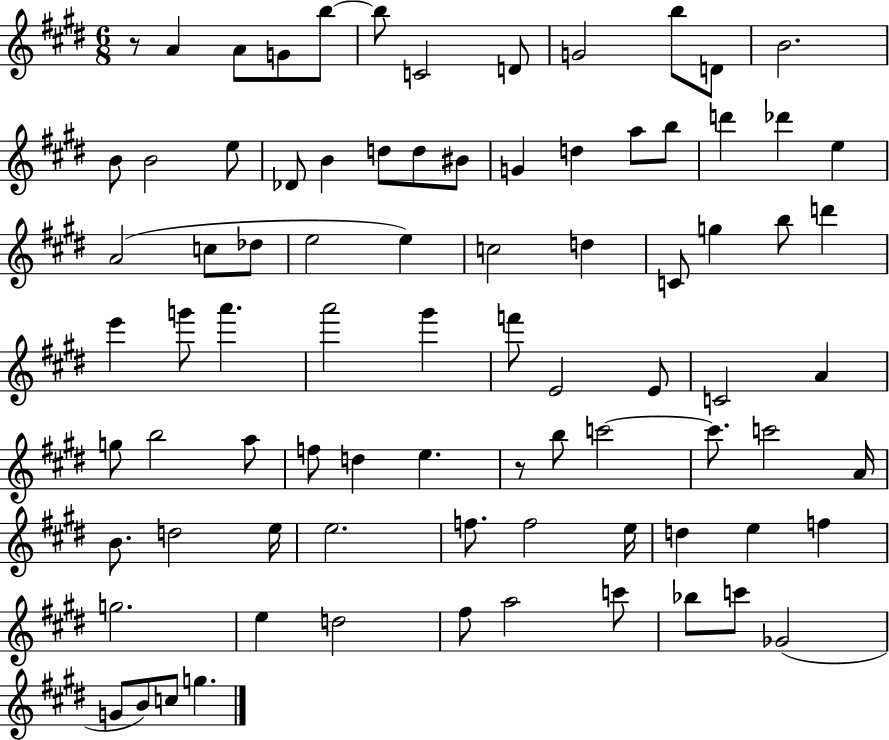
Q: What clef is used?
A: treble